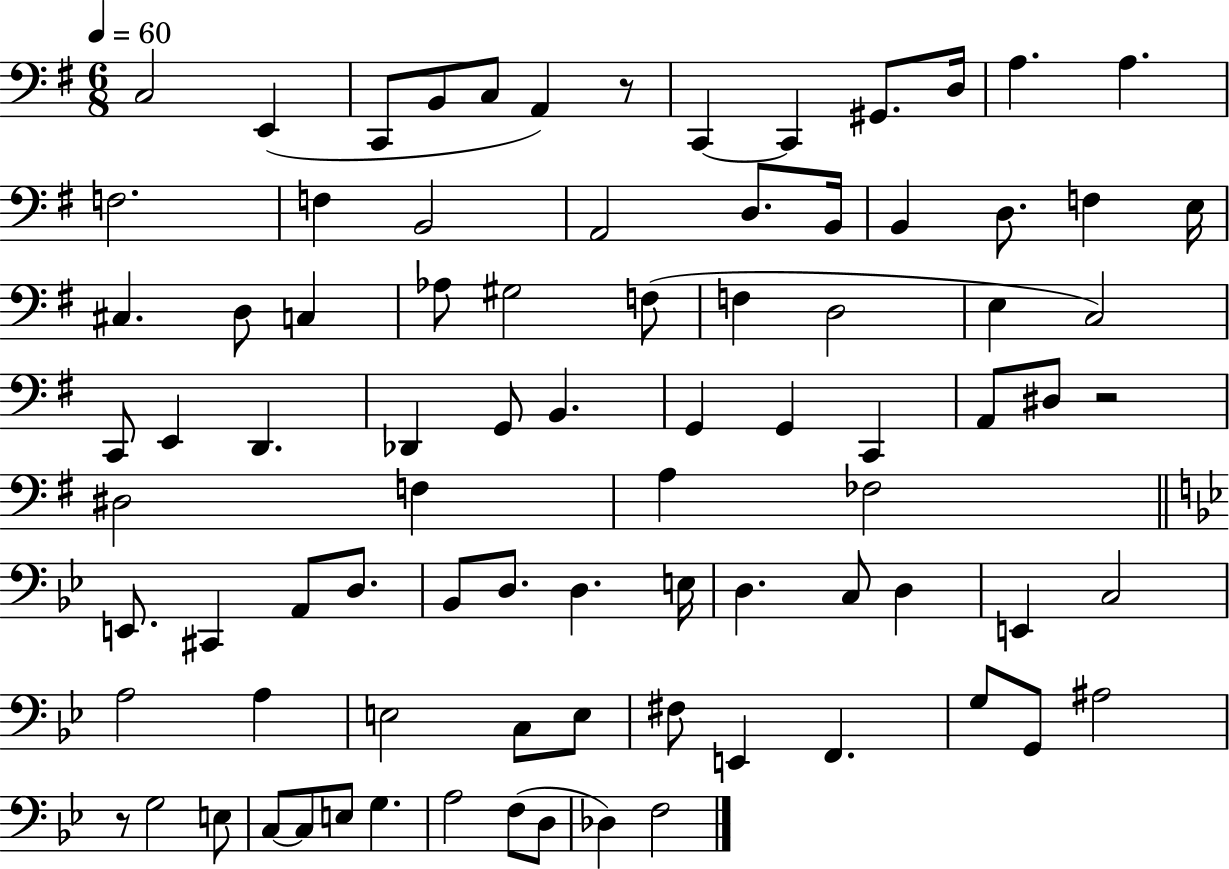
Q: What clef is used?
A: bass